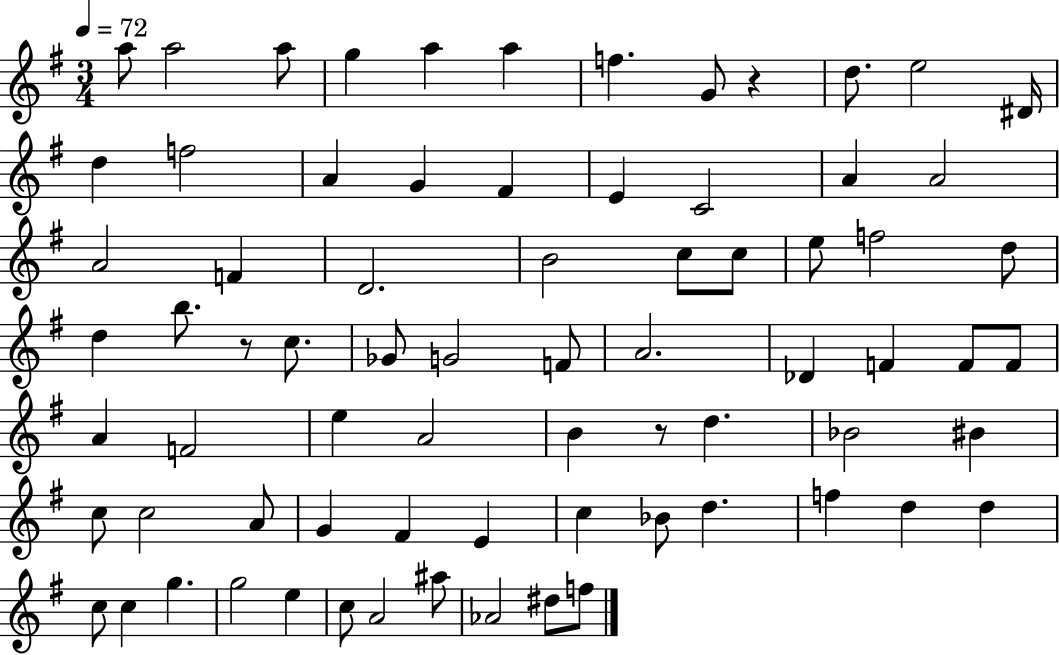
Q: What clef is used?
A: treble